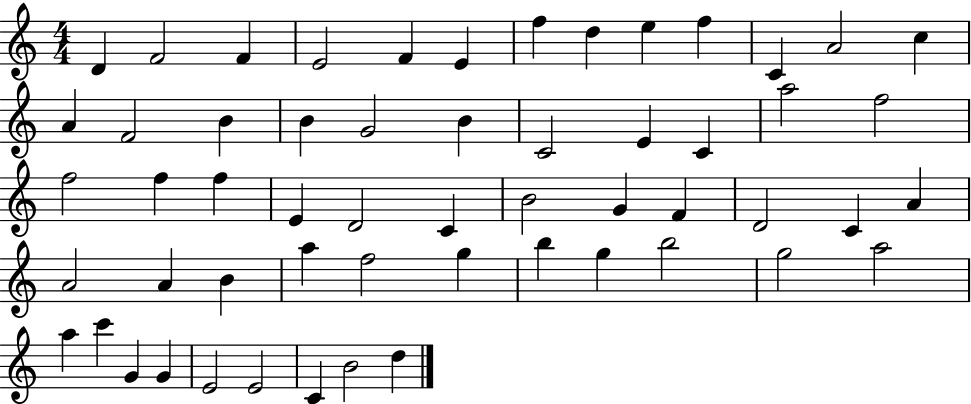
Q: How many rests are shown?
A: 0